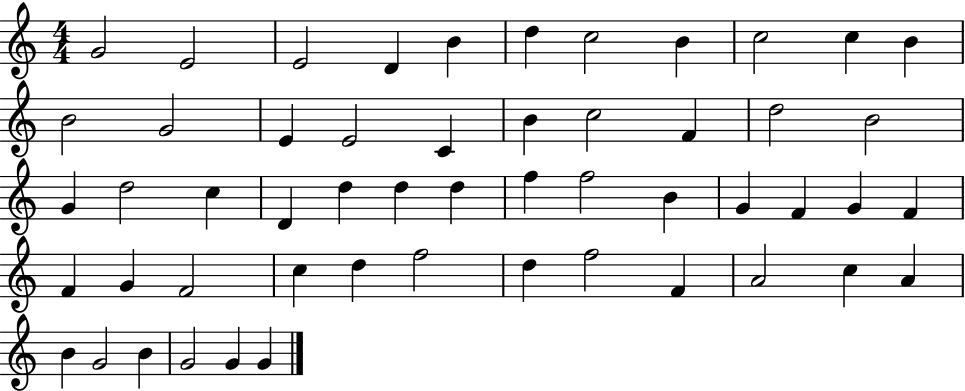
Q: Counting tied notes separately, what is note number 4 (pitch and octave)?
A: D4